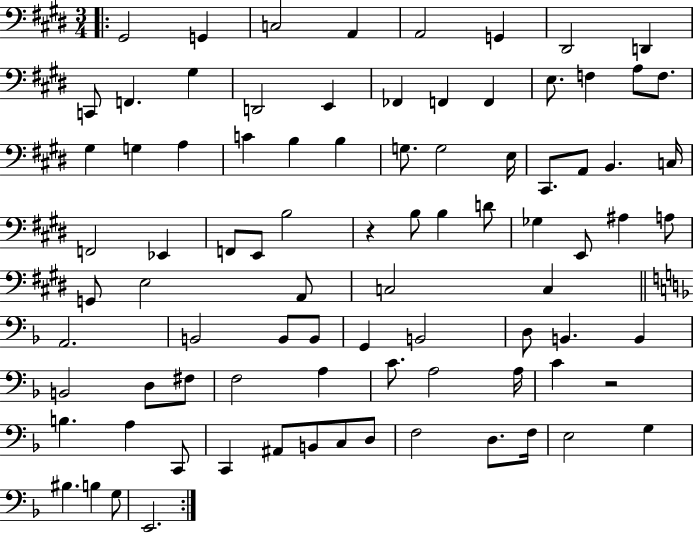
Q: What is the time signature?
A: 3/4